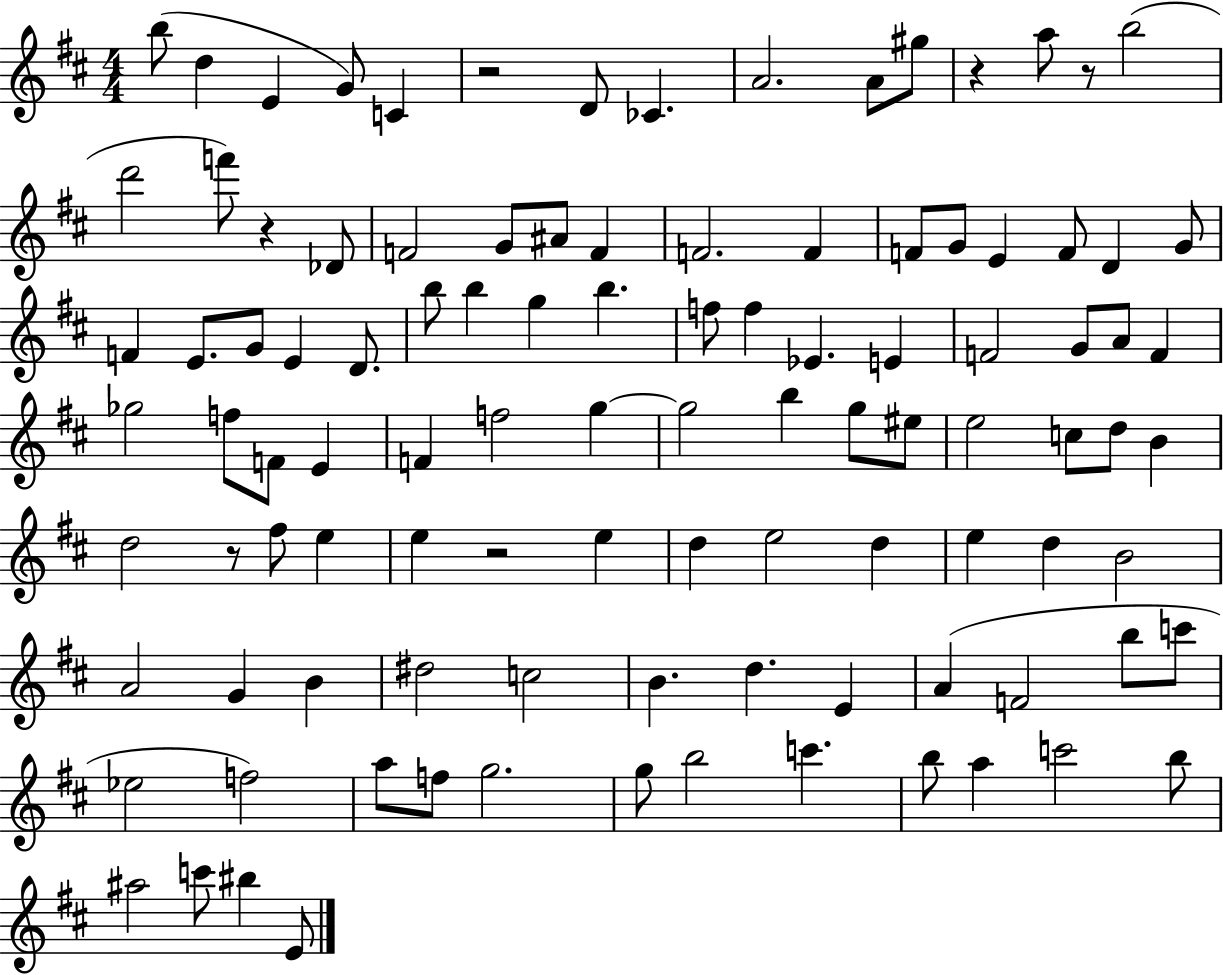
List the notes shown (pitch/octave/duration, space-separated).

B5/e D5/q E4/q G4/e C4/q R/h D4/e Cb4/q. A4/h. A4/e G#5/e R/q A5/e R/e B5/h D6/h F6/e R/q Db4/e F4/h G4/e A#4/e F4/q F4/h. F4/q F4/e G4/e E4/q F4/e D4/q G4/e F4/q E4/e. G4/e E4/q D4/e. B5/e B5/q G5/q B5/q. F5/e F5/q Eb4/q. E4/q F4/h G4/e A4/e F4/q Gb5/h F5/e F4/e E4/q F4/q F5/h G5/q G5/h B5/q G5/e E#5/e E5/h C5/e D5/e B4/q D5/h R/e F#5/e E5/q E5/q R/h E5/q D5/q E5/h D5/q E5/q D5/q B4/h A4/h G4/q B4/q D#5/h C5/h B4/q. D5/q. E4/q A4/q F4/h B5/e C6/e Eb5/h F5/h A5/e F5/e G5/h. G5/e B5/h C6/q. B5/e A5/q C6/h B5/e A#5/h C6/e B#5/q E4/e